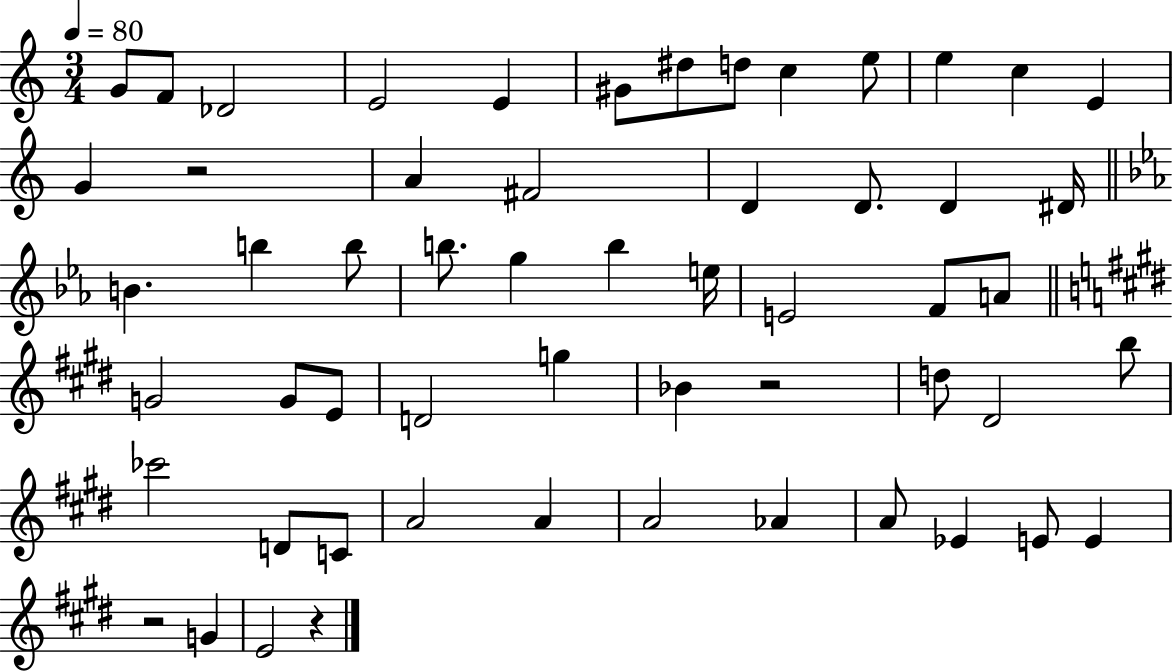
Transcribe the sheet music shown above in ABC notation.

X:1
T:
M:3/4
L:1/8
Q:1/4=80
K:C
G F _D4 | E4 E2 | ^G ^d =d c2 e | e2 c2 E2 |
G2 z4 | A2 ^F4 | D2 D3/2 D2 ^D/2 ||
K:Eb
=B3 =b2 =b | =b3/2 g2 =b2 =e/2 | =E4 F =A ||
K:E
=G4 =G E | =D4 =g2 | _B2 z4 | =d ^D4 b |
_c'4 =D =C | A4 A2 | A4 _A2 | A _E2 =E =E2 |
z4 =G2 | E4 z2 |]